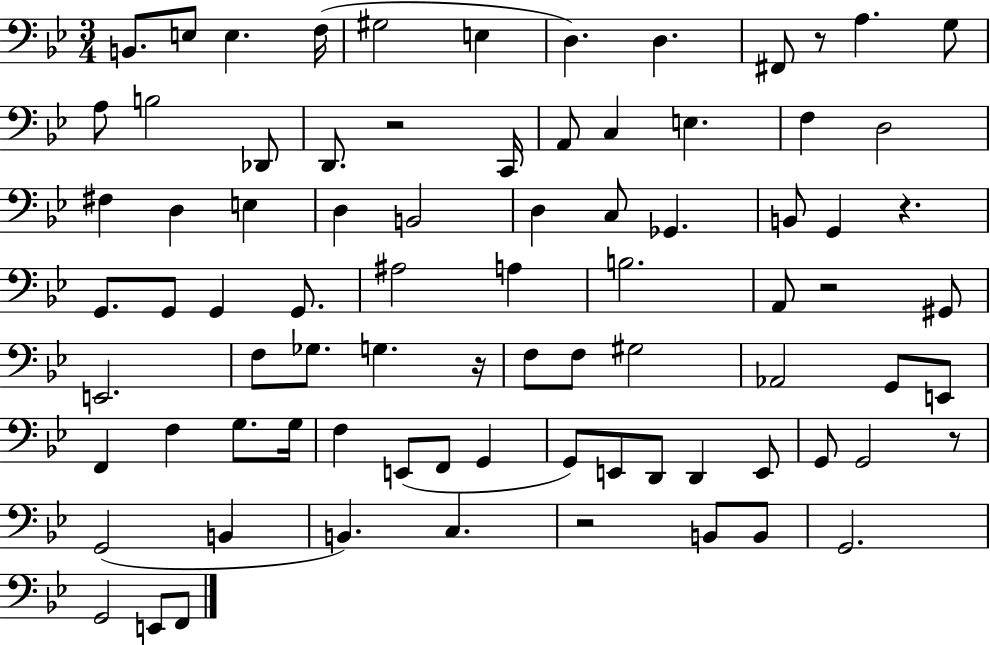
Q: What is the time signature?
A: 3/4